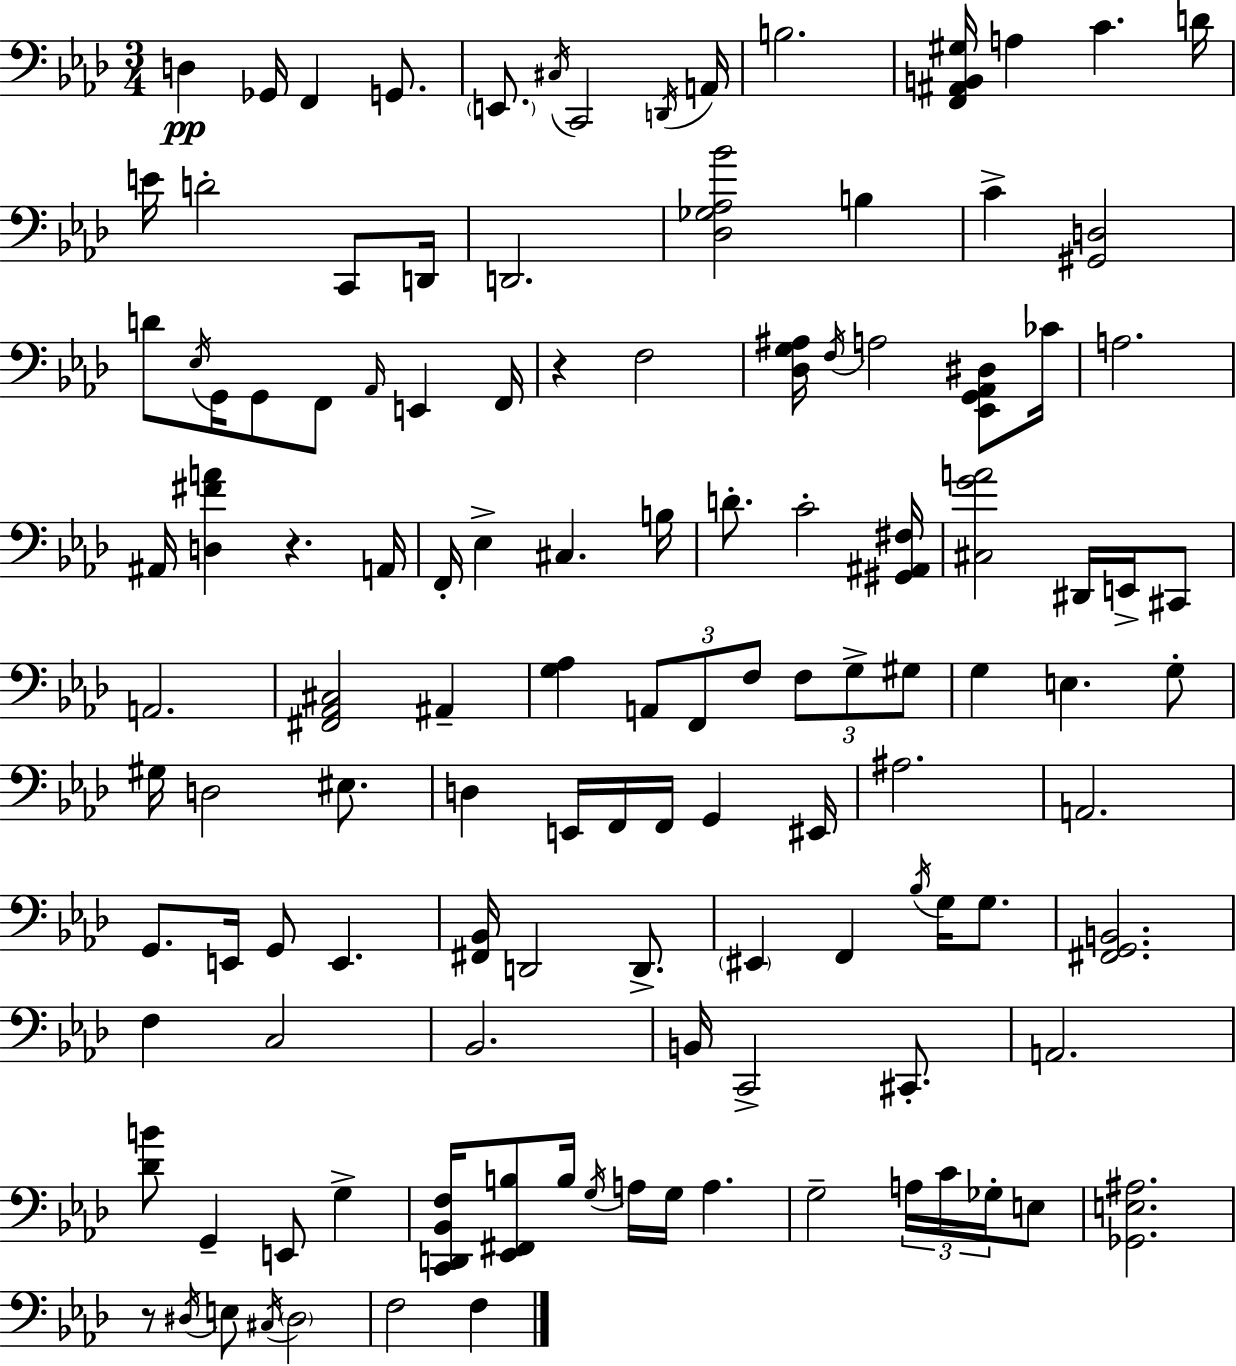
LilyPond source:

{
  \clef bass
  \numericTimeSignature
  \time 3/4
  \key aes \major
  d4\pp ges,16 f,4 g,8. | \parenthesize e,8. \acciaccatura { cis16 } c,2 \acciaccatura { d,16 } a,16 | b2. | <f, ais, b, gis>16 a4 c'4. d'16 | \break e'16 d'2-. c,8 d,16 | d,2. | <des ges aes bes'>2 b4 | c'4-> <gis, d>2 | \break d'8 \acciaccatura { ees16 } g,16 g,8 f,8 \grace { aes,16 } e,4 f,16 | r4 f2 | <des g ais>16 \acciaccatura { f16 } a2 <ees, g, aes, dis>8 ces'16 | a2. | \break ais,16 <d fis' a'>4 r4. a,16 | f,16-. ees4-> cis4. b16 | d'8.-. c'2-. <gis, ais, fis>16 | <cis g' a'>2 dis,16 e,16-> cis,8 | \break a,2. | <fis, aes, cis>2 ais,4-- | <g aes>4 \tuplet 3/2 { a,8 f,8 f8 } \tuplet 3/2 { f8 g8-> gis8 } | g4 e4. g8-. | \break gis16 d2 eis8. | d4 e,16 f,16 f,16 g,4 eis,16 | ais2. | a,2. | \break g,8. e,16 g,8 e,4. | <fis, bes,>16 d,2 d,8.-> | \parenthesize eis,4 f,4 \acciaccatura { bes16 } g16 g8. | <fis, g, b,>2. | \break f4 c2 | bes,2. | b,16 c,2-> cis,8.-. | a,2. | \break <des' b'>8 g,4-- e,8 g4-> | <c, d, bes, f>16 <ees, fis, b>8 b16 \acciaccatura { g16 } a16 g16 a4. | g2-- \tuplet 3/2 { a16 c'16 ges16-. } e8 | <ges, e ais>2. | \break r8 \acciaccatura { dis16 } e8 \acciaccatura { cis16 } \parenthesize dis2 | f2 f4 | \bar "|."
}